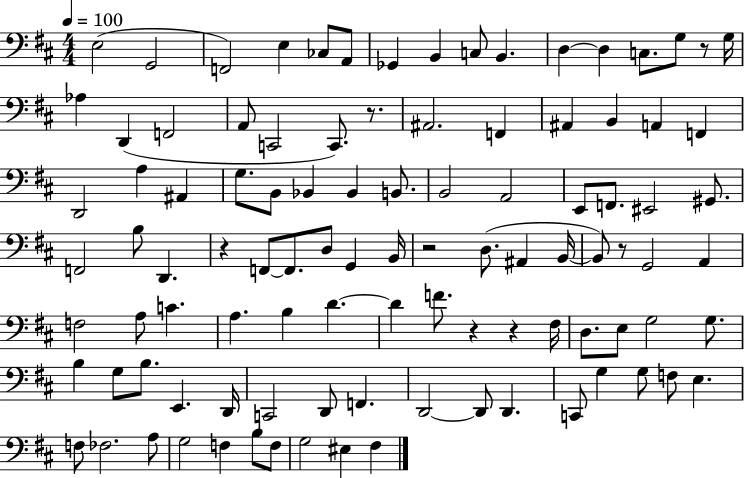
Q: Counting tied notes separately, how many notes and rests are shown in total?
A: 101